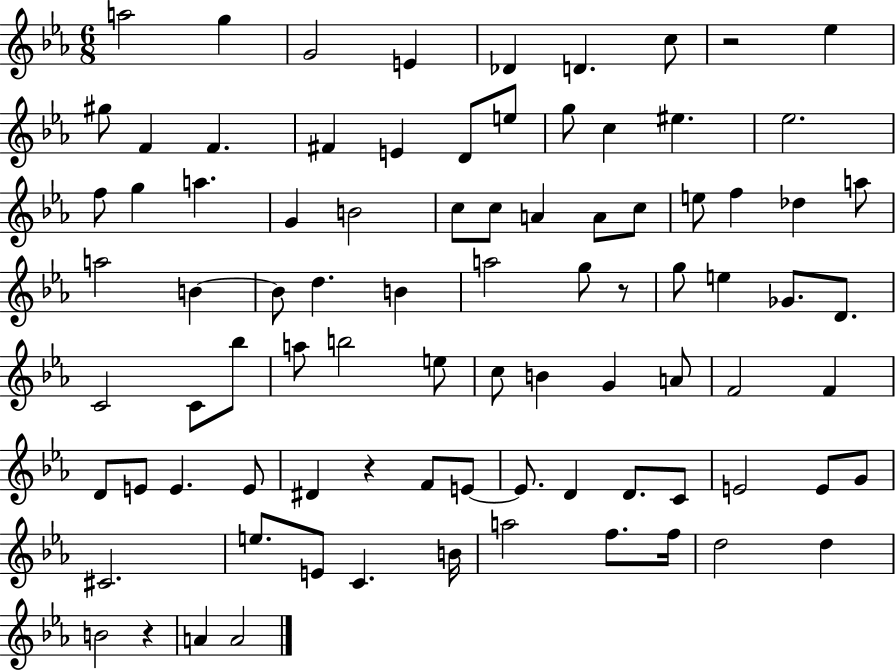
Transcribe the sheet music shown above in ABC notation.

X:1
T:
M:6/8
L:1/8
K:Eb
=a4 g2 | G4 =E2 | _D2 =D3 c | z4 e2 |
^g F2 F3 | ^F2 =E2 D =e | g c2 ^e3 | e6 |
f g2 =a3 | G2 =B4 | c c =A2 =A c | =e f2 _d2 =a |
=a4 =B2- | =B d3 =B2 | =a4 g z | g =e2 _G3/2 D3/2 |
C4 C b | =a =b4 =e | c =B2 G2 =A | F4 F2 |
D =E =E3 =E | ^D2 z2 F =E- | =E3/2 D2 D3/2 C | =E4 =E G |
^C6 | =e3/2 =E C3 =B/2 | =a4 f3/2 f/2 | d4 d2 |
=B4 z2 | =A2 =A4 |]